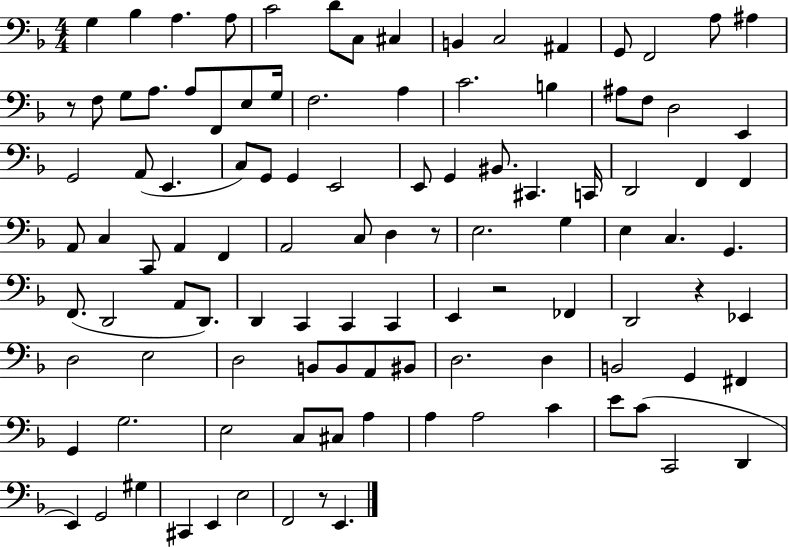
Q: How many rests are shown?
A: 5